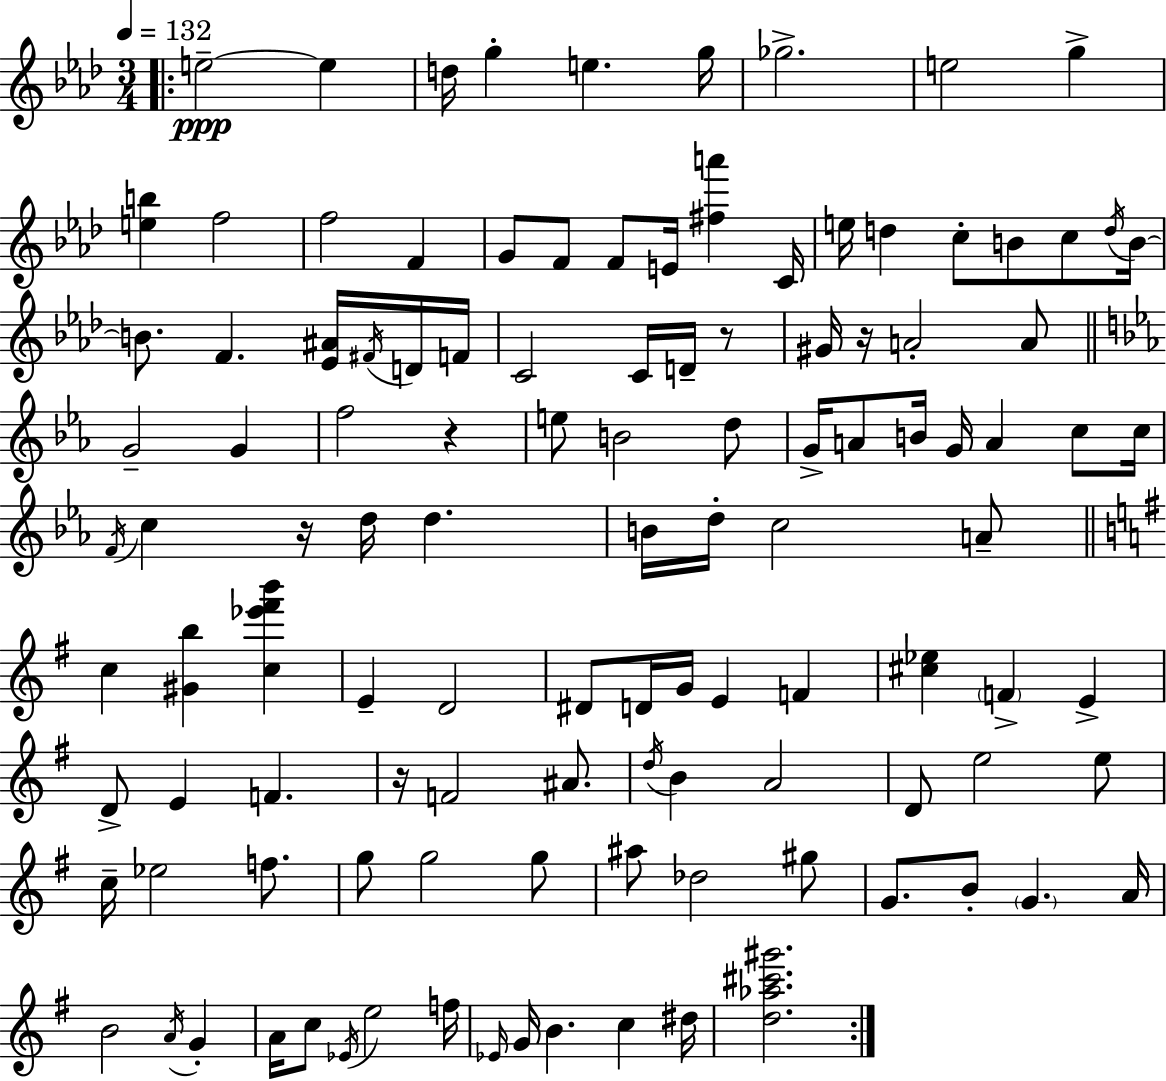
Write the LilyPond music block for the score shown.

{
  \clef treble
  \numericTimeSignature
  \time 3/4
  \key aes \major
  \tempo 4 = 132
  \repeat volta 2 { \bar ".|:" e''2--~\ppp e''4 | d''16 g''4-. e''4. g''16 | ges''2.-> | e''2 g''4-> | \break <e'' b''>4 f''2 | f''2 f'4 | g'8 f'8 f'8 e'16 <fis'' a'''>4 c'16 | e''16 d''4 c''8-. b'8 c''8 \acciaccatura { d''16 } b'16~ | \break b'8. f'4. <ees' ais'>16 \acciaccatura { fis'16 } d'16 f'16 | c'2 c'16 d'16-- r8 | gis'16 r16 a'2-. a'8 | \bar "||" \break \key ees \major g'2-- g'4 | f''2 r4 | e''8 b'2 d''8 | g'16-> a'8 b'16 g'16 a'4 c''8 c''16 | \break \acciaccatura { f'16 } c''4 r16 d''16 d''4. | b'16 d''16-. c''2 a'8-- | \bar "||" \break \key e \minor c''4 <gis' b''>4 <c'' ees''' fis''' b'''>4 | e'4-- d'2 | dis'8 d'16 g'16 e'4 f'4 | <cis'' ees''>4 \parenthesize f'4-> e'4-> | \break d'8-> e'4 f'4. | r16 f'2 ais'8. | \acciaccatura { d''16 } b'4 a'2 | d'8 e''2 e''8 | \break c''16-- ees''2 f''8. | g''8 g''2 g''8 | ais''8 des''2 gis''8 | g'8. b'8-. \parenthesize g'4. a'16 | \break b'2 \acciaccatura { a'16 } g'4-. | a'16 c''8 \acciaccatura { ees'16 } e''2 f''16 | \grace { ees'16 } g'16 b'4. c''4 dis''16 | <d'' aes'' cis''' gis'''>2. | \break }
}